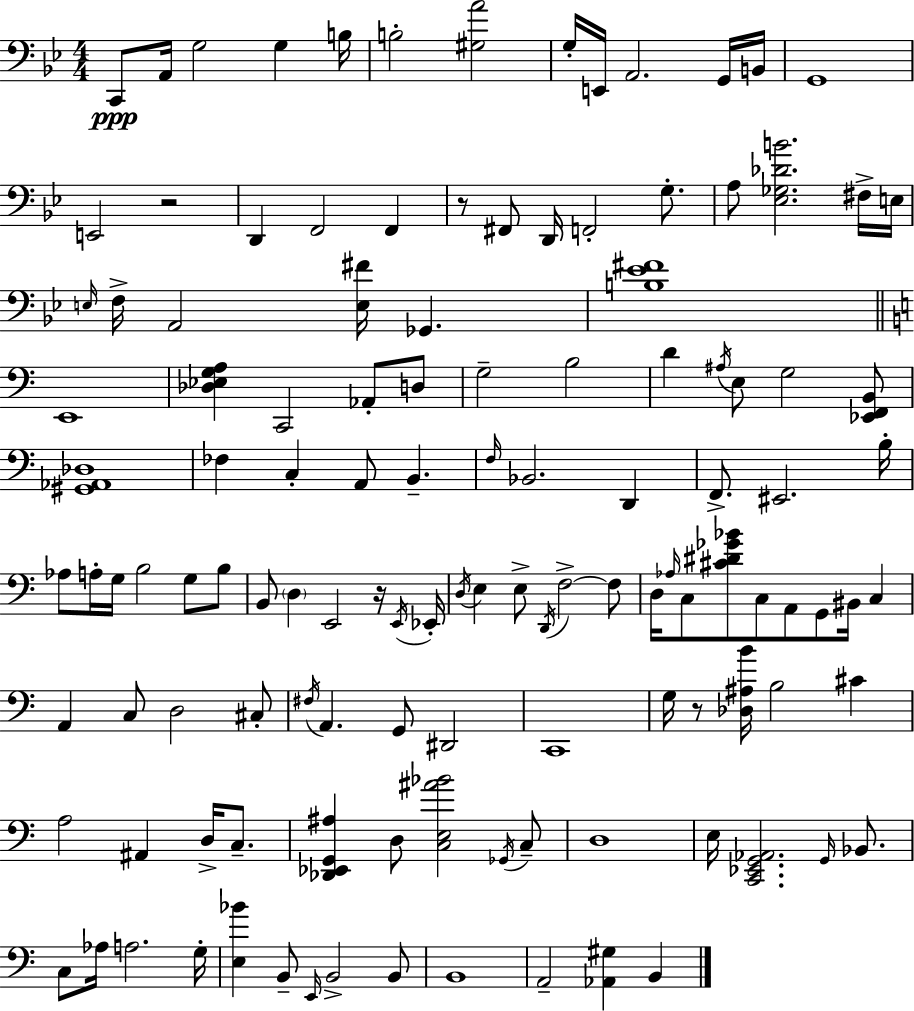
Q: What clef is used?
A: bass